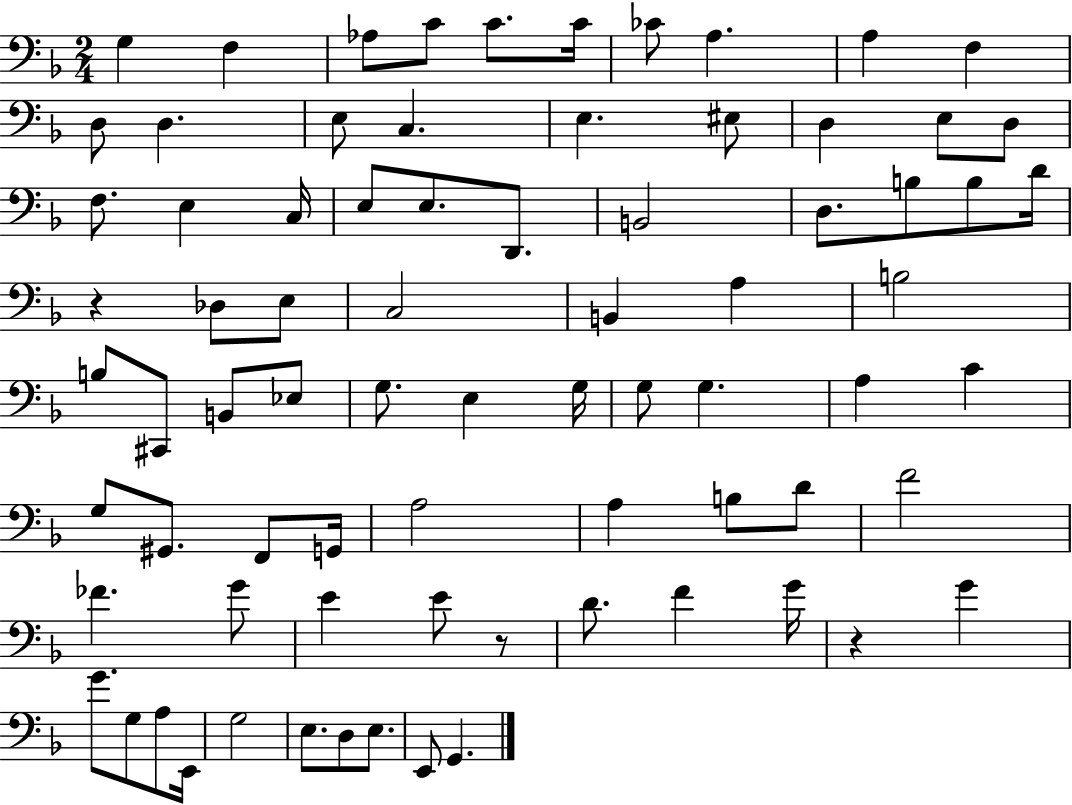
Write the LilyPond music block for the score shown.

{
  \clef bass
  \numericTimeSignature
  \time 2/4
  \key f \major
  g4 f4 | aes8 c'8 c'8. c'16 | ces'8 a4. | a4 f4 | \break d8 d4. | e8 c4. | e4. eis8 | d4 e8 d8 | \break f8. e4 c16 | e8 e8. d,8. | b,2 | d8. b8 b8 d'16 | \break r4 des8 e8 | c2 | b,4 a4 | b2 | \break b8 cis,8 b,8 ees8 | g8. e4 g16 | g8 g4. | a4 c'4 | \break g8 gis,8. f,8 g,16 | a2 | a4 b8 d'8 | f'2 | \break fes'4. g'8 | e'4 e'8 r8 | d'8. f'4 g'16 | r4 g'4 | \break g'8. g8 a8 e,16 | g2 | e8. d8 e8. | e,8 g,4. | \break \bar "|."
}